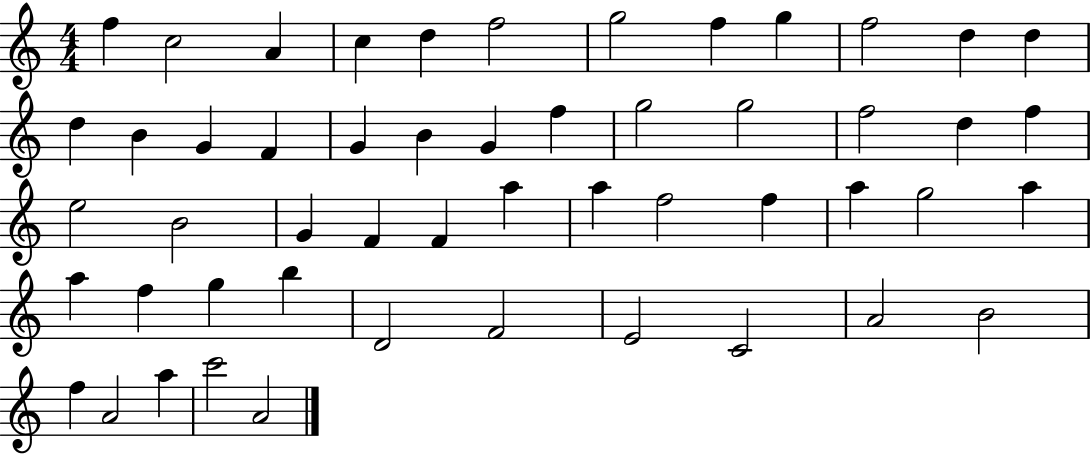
X:1
T:
M:4/4
L:1/8
K:C
f2 c4 A2 | c2 d2 f4 | g4 f2 g2 | f4 d2 d2 |
d2 B2 G2 F2 | G2 B2 G2 f2 | g4 g4 | f4 d2 f2 |
e4 B4 | G2 F2 F2 a2 | a2 f4 f2 | a2 g4 a2 |
a2 f2 g2 b2 | D4 F4 | E4 C4 | A4 B4 |
f2 A4 a2 | c'4 A4 |]